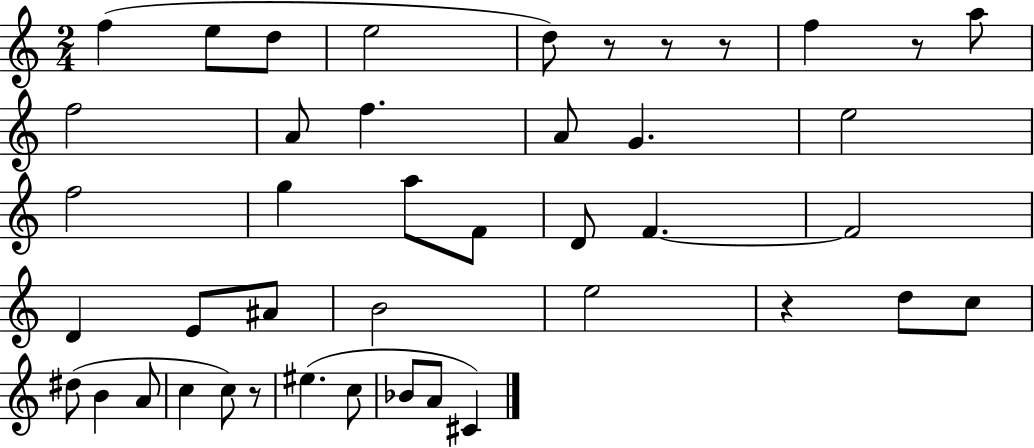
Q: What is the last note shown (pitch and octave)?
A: C#4